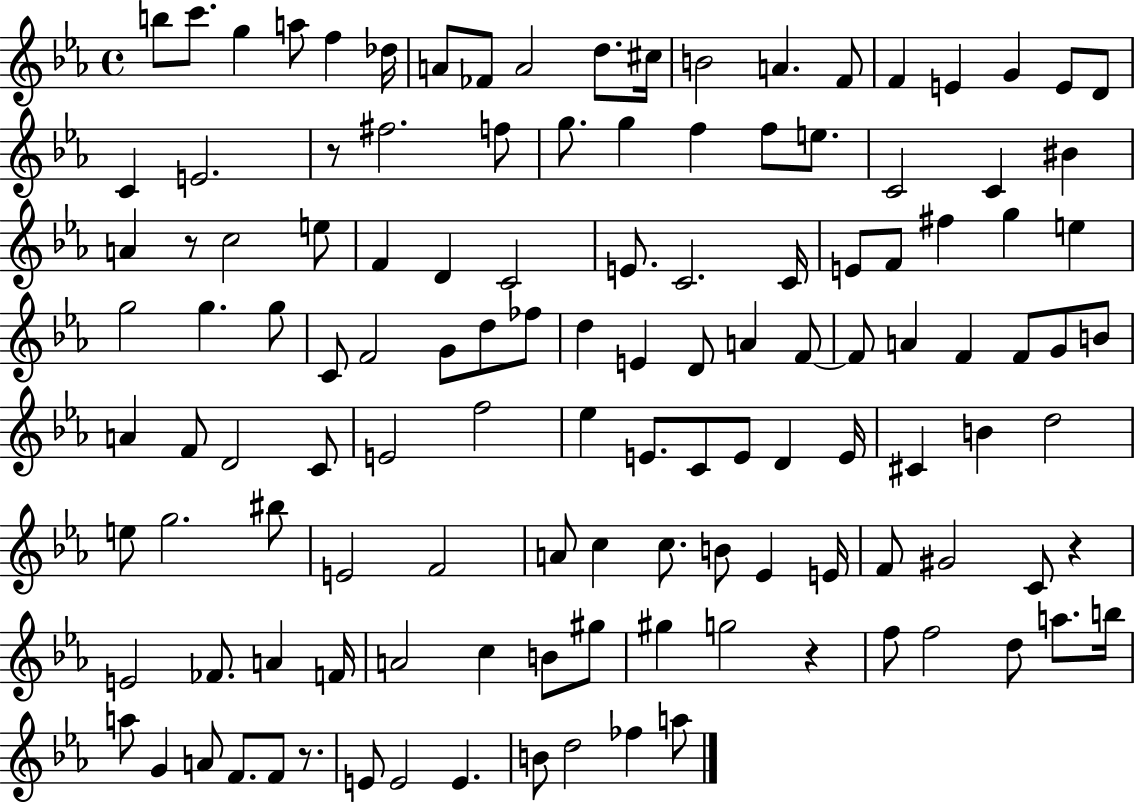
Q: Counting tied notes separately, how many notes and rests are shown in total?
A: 125